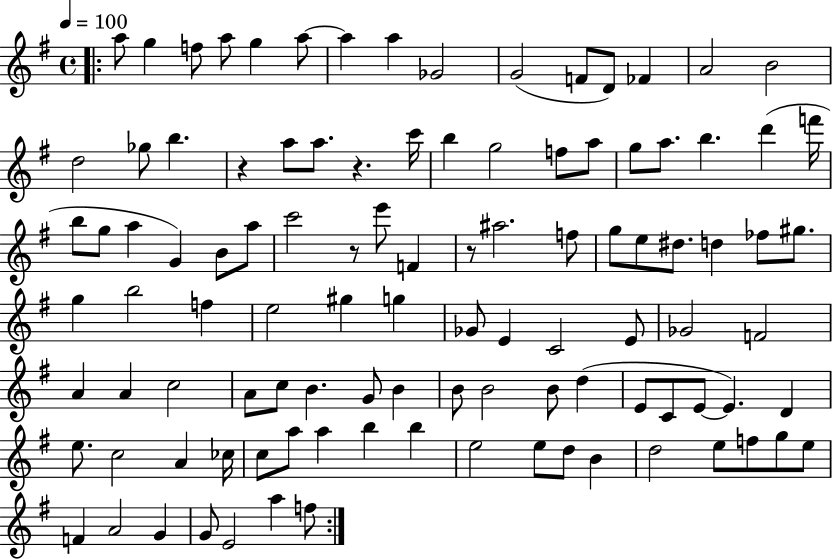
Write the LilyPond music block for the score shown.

{
  \clef treble
  \time 4/4
  \defaultTimeSignature
  \key g \major
  \tempo 4 = 100
  \repeat volta 2 { \bar ".|:" a''8 g''4 f''8 a''8 g''4 a''8~ | a''4 a''4 ges'2 | g'2( f'8 d'8) fes'4 | a'2 b'2 | \break d''2 ges''8 b''4. | r4 a''8 a''8. r4. c'''16 | b''4 g''2 f''8 a''8 | g''8 a''8. b''4. d'''4( f'''16 | \break b''8 g''8 a''4 g'4) b'8 a''8 | c'''2 r8 e'''8 f'4 | r8 ais''2. f''8 | g''8 e''8 dis''8. d''4 fes''8 gis''8. | \break g''4 b''2 f''4 | e''2 gis''4 g''4 | ges'8 e'4 c'2 e'8 | ges'2 f'2 | \break a'4 a'4 c''2 | a'8 c''8 b'4. g'8 b'4 | b'8 b'2 b'8 d''4( | e'8 c'8 e'8~ e'4.) d'4 | \break e''8. c''2 a'4 ces''16 | c''8 a''8 a''4 b''4 b''4 | e''2 e''8 d''8 b'4 | d''2 e''8 f''8 g''8 e''8 | \break f'4 a'2 g'4 | g'8 e'2 a''4 f''8 | }
}